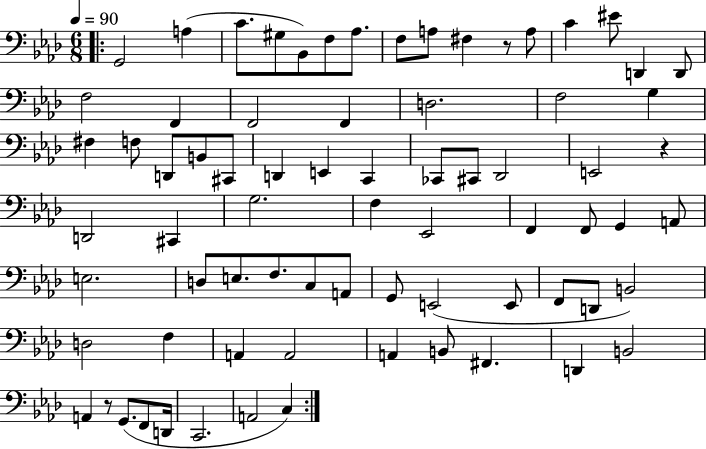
G2/h A3/q C4/e. G#3/e Bb2/e F3/e Ab3/e. F3/e A3/e F#3/q R/e A3/e C4/q E#4/e D2/q D2/e F3/h F2/q F2/h F2/q D3/h. F3/h G3/q F#3/q F3/e D2/e B2/e C#2/e D2/q E2/q C2/q Cb2/e C#2/e Db2/h E2/h R/q D2/h C#2/q G3/h. F3/q Eb2/h F2/q F2/e G2/q A2/e E3/h. D3/e E3/e. F3/e. C3/e A2/e G2/e E2/h E2/e F2/e D2/e B2/h D3/h F3/q A2/q A2/h A2/q B2/e F#2/q. D2/q B2/h A2/q R/e G2/e. F2/e D2/s C2/h. A2/h C3/q